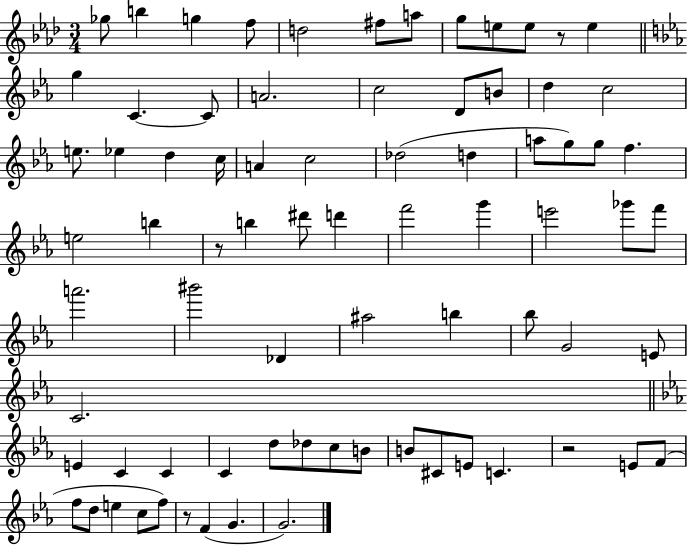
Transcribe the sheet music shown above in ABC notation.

X:1
T:
M:3/4
L:1/8
K:Ab
_g =b2 =g2 f | =d4 ^f =a | g =e =e z =e2 ||
K:Cm
g2 C3- C | =A6 | c4 D =B | d2 c4 |
=e3/2 _e2 d2 c/2 | =A2 c4 | (_d4 =d2 | =a g) g f3 |
=e4 =b2 | z =b2 ^d' =d'2 | f'4 g'2 | =e'4 _g' f' |
=a'6 | ^b'4 _D2 | ^a4 =b2 | b G4 =E |
C6 ||
K:Eb
=E2 C2 C2 | C2 d _d c =B | =B ^C =E =C3 | z4 =E (F |
f d =e2 c f) | z (F2 G3 | G6) |]